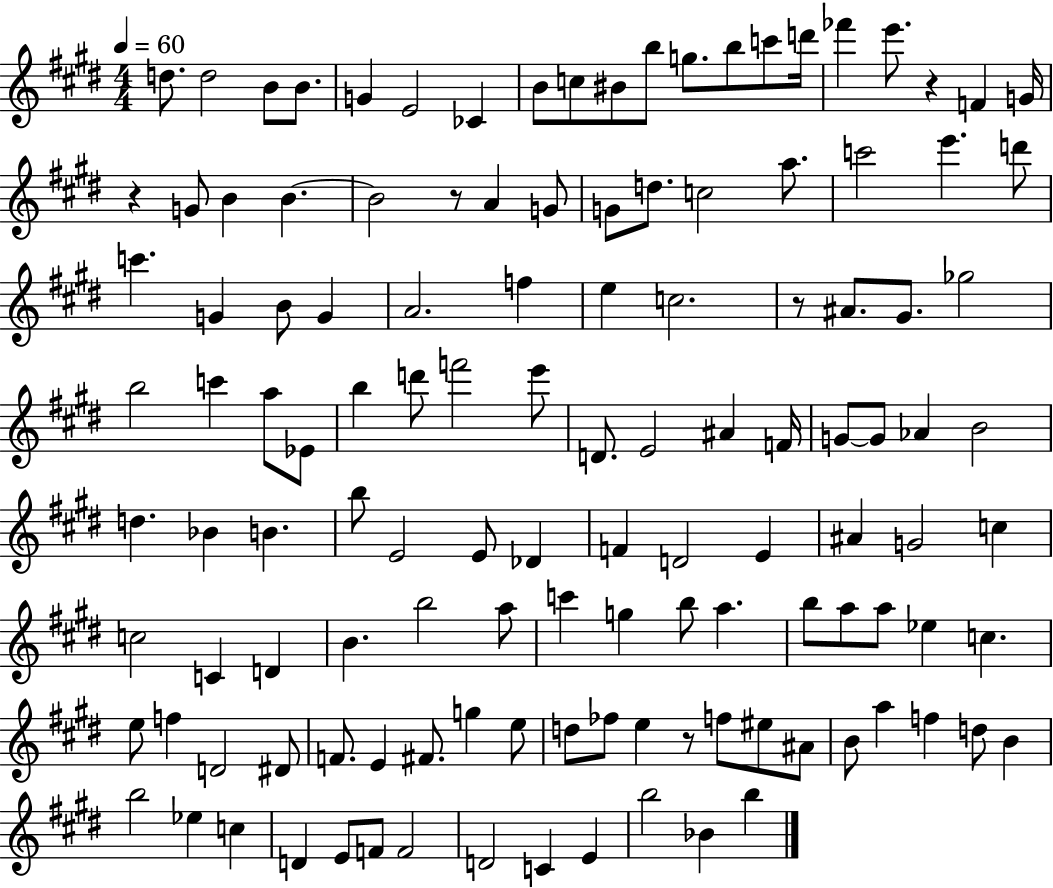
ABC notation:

X:1
T:
M:4/4
L:1/8
Q:1/4=60
K:E
=d3/2 =d4 B B3/2 | =G2 E4 _C2 | B =c ^B =b =g3/2 =b =c' =d'/2 | _f'2 e'3/2 z2 =F2 =G/2 |
z2 =G B2 B3- | B4 z A2 =G | =G =d3/2 =c4 a3/2 | =c'4 e'3 =d' |
=c'3 =G2 B =G2 | A6 =f2 | e2 =c6 | z ^A3/2 G3/2 _g4 |
b4 =c'2 a _E | b2 =d' =f'4 e' | =D3/2 E4 ^A2 =F/2 | =G- =G _A2 B4 |
=d3 _B2 =B3 | b E4 E _D2 | =F2 =D4 E2 | ^A2 =G4 =c2 |
=c4 =C2 =D2 | B3 b4 a | =c'2 =g2 b a3 | b a a _e2 =c3 |
e =f2 =D4 ^D | =F3/2 E2 ^F3/2 =g2 e | =d _f e2 z =f ^e ^A | B a2 =f2 =d B2 |
b4 _e2 =c2 | =D2 E =F =F4 | =D4 =C2 E2 | b4 _B2 =b2 |]